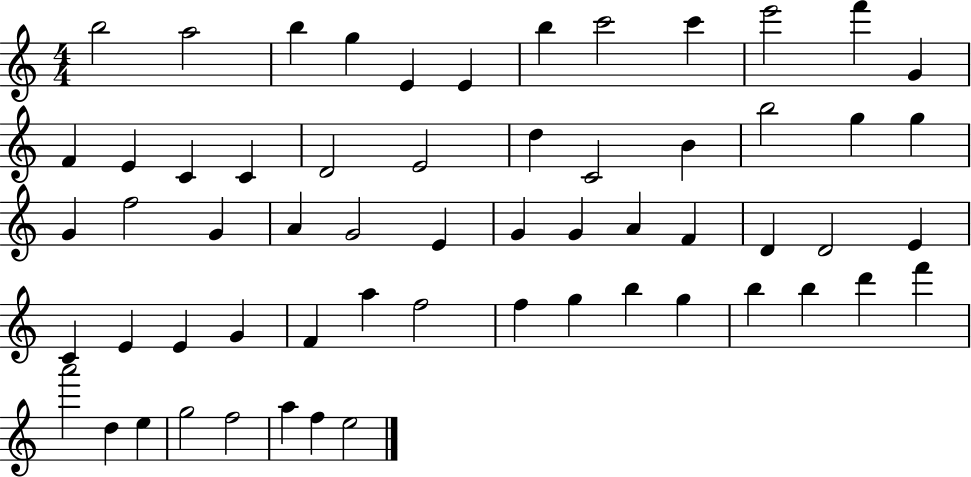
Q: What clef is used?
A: treble